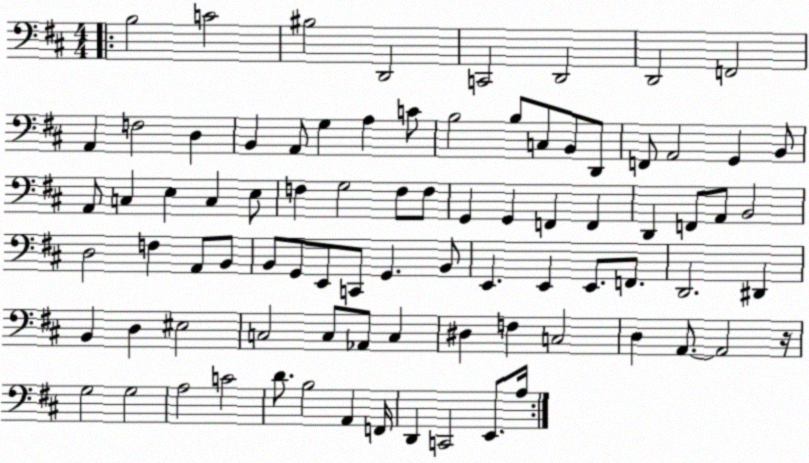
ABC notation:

X:1
T:
M:4/4
L:1/8
K:D clef=bass
|: B,4 =C4 | ^B,4 D,,4 | =C,,4 D,,4 | D,,4 =F,,4 |
A,,2 =F,4 D,2 | B,,2 A,, G,2 A,2 =C | B,4 B, =C, B,, D,, | =F,, A,,4 G,,2 B,, |
A,, =C,2 E,2 =C,2 E, | =F,2 G,4 =F, =F, | G,,2 G,,2 =F,,2 =F,,2 | D,,2 =F,, A,, B,,4 |
D,4 =F,2 A,, B,, | B,, G,, E,, =C,, G,,3 B,, | E,,3 E,,2 E,,3/2 =F,,3/2 | D,,6 ^D,,2 |
B,,2 D,2 ^E,4 | =C,4 =C, _A,, =C,2 | ^D,2 =F,2 =C,4 | D,2 A,,3/2- A,,4 z/2 |
G,4 G,4 | A,4 =C4 | D3/2 B,4 A,,2 =F,,/2 | D,,2 =C,,4 E,,3/2 A,/2 :|